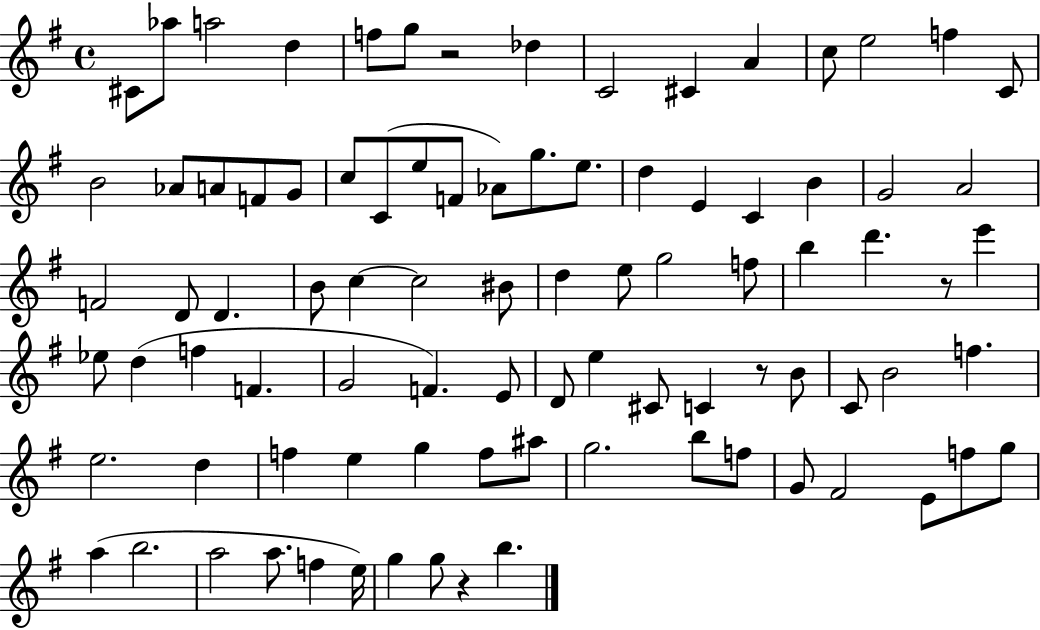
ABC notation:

X:1
T:
M:C
L:1/8
K:G
^C _a =a4 d2 | =f g z4 _d2 | C4 ^C2 A2 | c e4 =f2 C |
B4 _A =A =F G | c (C e =F _A) g3/2 e3/2 | d2 E2 C2 B2 | G4 A4 |
=F4 D D3 | B c2- c4 ^B | d2 e g4 =f | b2 d'3 z e'2 |
_e (d2 =f2 =F3 | G4 =F3) E | D e2 ^C =C2 z B | C B4 =f3 |
e6 d2 | =f2 e2 g2 =f ^a | g6 b =f | G F4 E =f g |
(a2 b6 | a4 a3/2 =f2 e/2) | g2 g z2 b3 |]